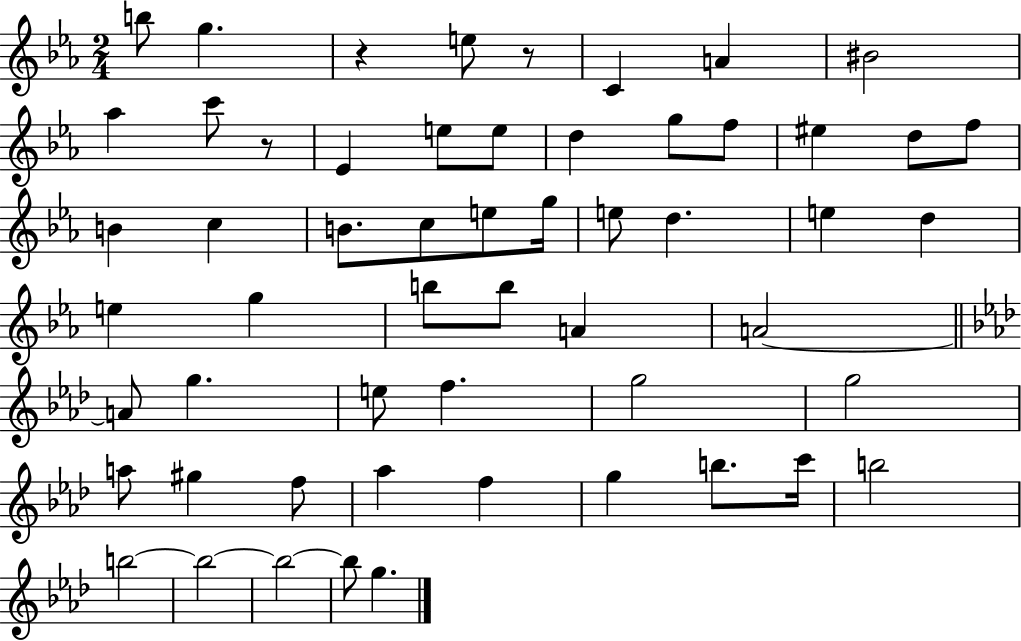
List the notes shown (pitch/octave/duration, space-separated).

B5/e G5/q. R/q E5/e R/e C4/q A4/q B#4/h Ab5/q C6/e R/e Eb4/q E5/e E5/e D5/q G5/e F5/e E#5/q D5/e F5/e B4/q C5/q B4/e. C5/e E5/e G5/s E5/e D5/q. E5/q D5/q E5/q G5/q B5/e B5/e A4/q A4/h A4/e G5/q. E5/e F5/q. G5/h G5/h A5/e G#5/q F5/e Ab5/q F5/q G5/q B5/e. C6/s B5/h B5/h B5/h B5/h B5/e G5/q.